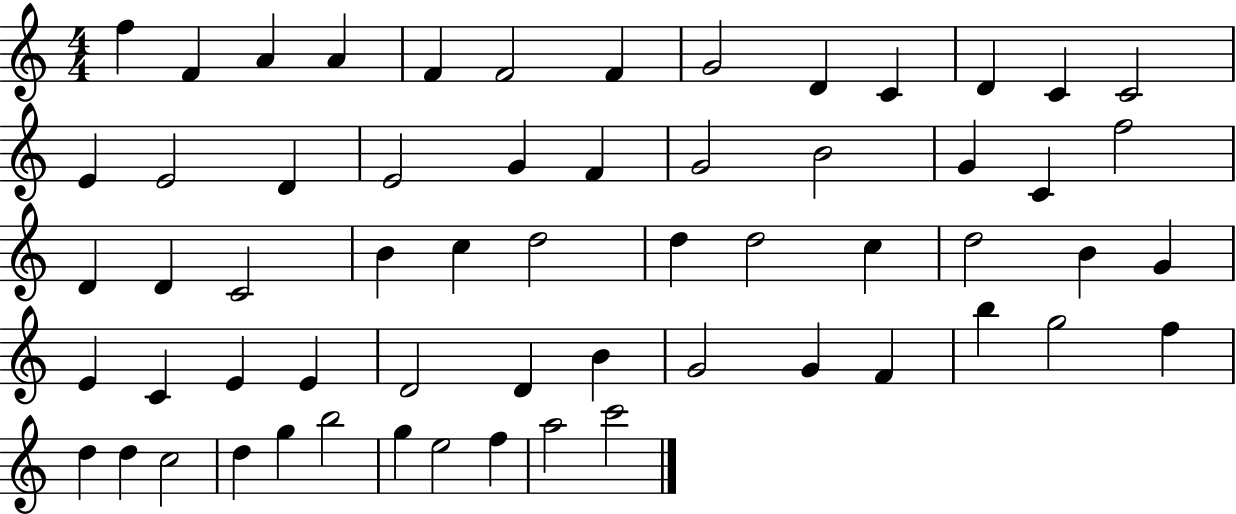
{
  \clef treble
  \numericTimeSignature
  \time 4/4
  \key c \major
  f''4 f'4 a'4 a'4 | f'4 f'2 f'4 | g'2 d'4 c'4 | d'4 c'4 c'2 | \break e'4 e'2 d'4 | e'2 g'4 f'4 | g'2 b'2 | g'4 c'4 f''2 | \break d'4 d'4 c'2 | b'4 c''4 d''2 | d''4 d''2 c''4 | d''2 b'4 g'4 | \break e'4 c'4 e'4 e'4 | d'2 d'4 b'4 | g'2 g'4 f'4 | b''4 g''2 f''4 | \break d''4 d''4 c''2 | d''4 g''4 b''2 | g''4 e''2 f''4 | a''2 c'''2 | \break \bar "|."
}